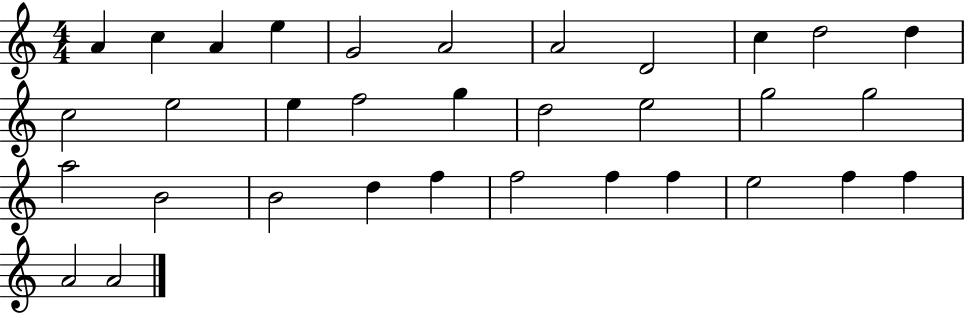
A4/q C5/q A4/q E5/q G4/h A4/h A4/h D4/h C5/q D5/h D5/q C5/h E5/h E5/q F5/h G5/q D5/h E5/h G5/h G5/h A5/h B4/h B4/h D5/q F5/q F5/h F5/q F5/q E5/h F5/q F5/q A4/h A4/h